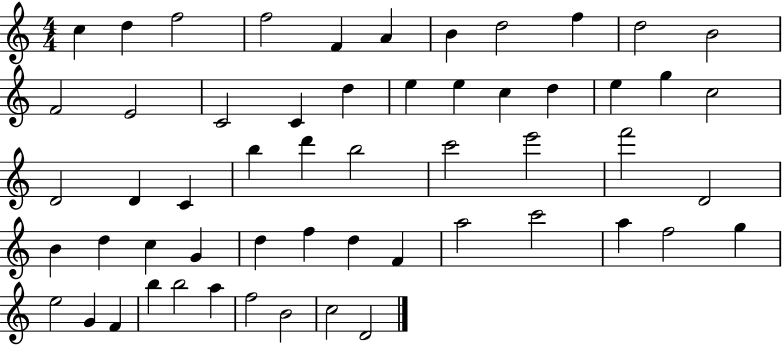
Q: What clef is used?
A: treble